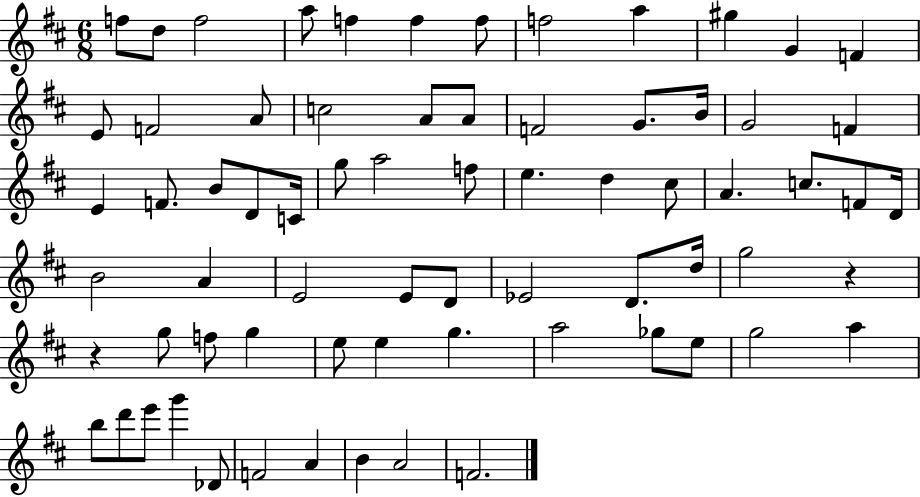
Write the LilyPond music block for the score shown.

{
  \clef treble
  \numericTimeSignature
  \time 6/8
  \key d \major
  f''8 d''8 f''2 | a''8 f''4 f''4 f''8 | f''2 a''4 | gis''4 g'4 f'4 | \break e'8 f'2 a'8 | c''2 a'8 a'8 | f'2 g'8. b'16 | g'2 f'4 | \break e'4 f'8. b'8 d'8 c'16 | g''8 a''2 f''8 | e''4. d''4 cis''8 | a'4. c''8. f'8 d'16 | \break b'2 a'4 | e'2 e'8 d'8 | ees'2 d'8. d''16 | g''2 r4 | \break r4 g''8 f''8 g''4 | e''8 e''4 g''4. | a''2 ges''8 e''8 | g''2 a''4 | \break b''8 d'''8 e'''8 g'''4 des'8 | f'2 a'4 | b'4 a'2 | f'2. | \break \bar "|."
}